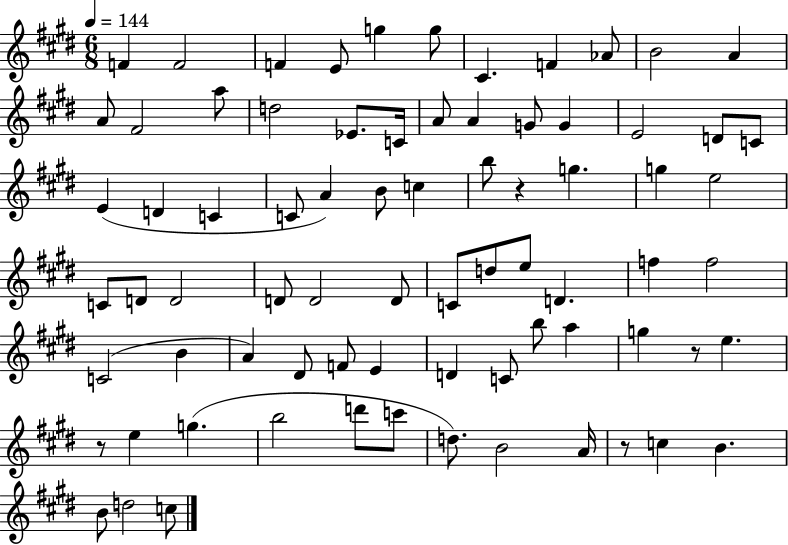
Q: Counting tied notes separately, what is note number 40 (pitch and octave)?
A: D4